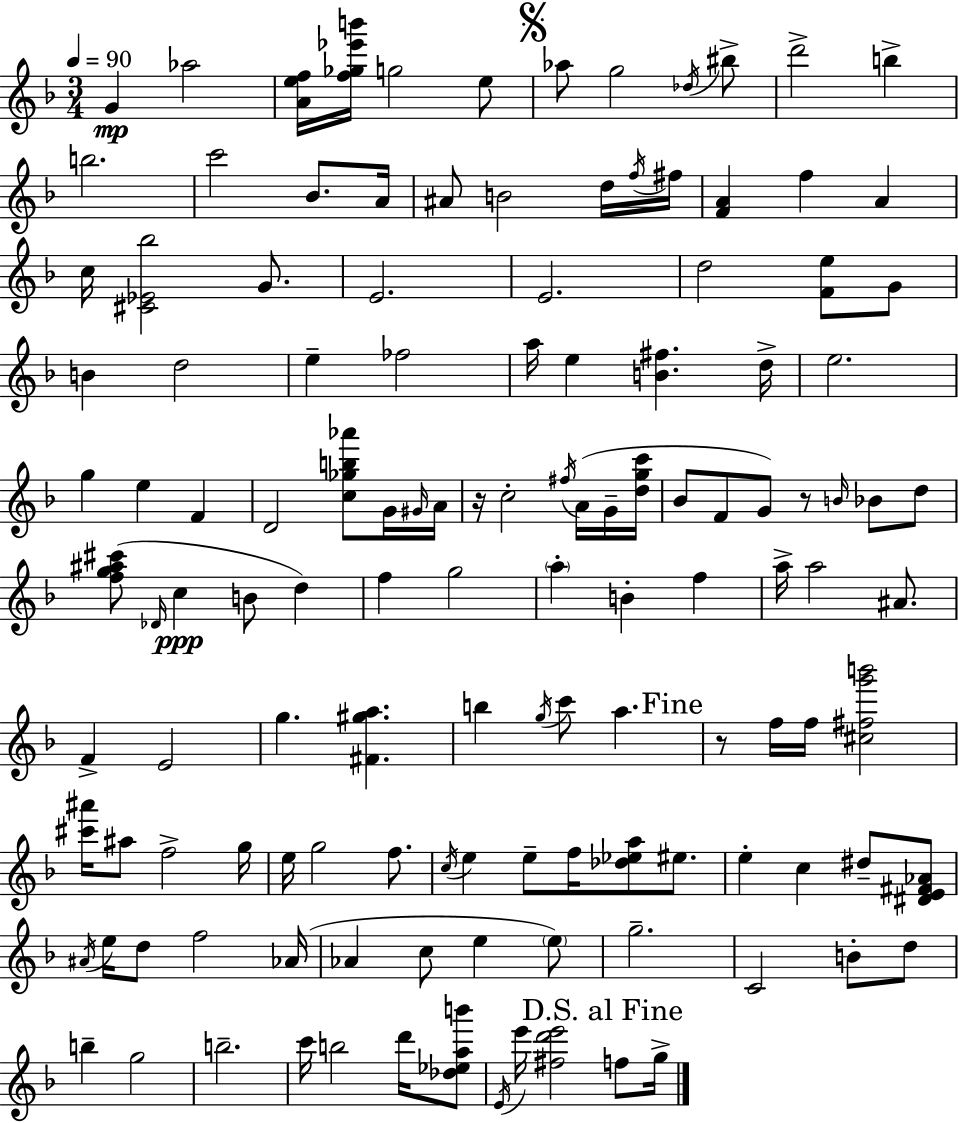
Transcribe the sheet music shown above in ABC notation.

X:1
T:
M:3/4
L:1/8
Q:1/4=90
K:Dm
!mp!G2 _a4 | [Aef]/2 [f_g_e'=b']/2 =g4 =e !segno!| _a g4 {/_d/2} !accent!^b | !accent!d'4 !accent!=b2 |
=b6 | c'4 B3/2 A/2 | ^A =B4 d/2 {/f/2} ^f/2 | [FA]2 f2 A2 |
c/2 [^C_Eb]4 G3/2 | E6 | E6 | d4 [Fe] G |
=B2 d4 | !tenuto!e2 _f4 | a/2 e2 [=B^f]3 !accent!d/2 | e6 |
g2 e2 F2 | D4 [c_g=b_a'] =G/2 {^G/2} =A/2 | z/2 .c4 {/^f/2} (A/2 !tenuto!G/2 [dgc']/2 | B F G) z {=B/2} _B d |
([fg^a^c'] {_D/2} !ppp!=c2 =B =d2) | f2 g4 | .a2 .=B2 f2 | !accent!a/2 a4 ^A3/2 |
!accent!F2 E4 | g3 [^F^ga]3 | =b2 {/g/2} c' a3 "^Fine"| z f/2 f/2 [^c^fg'=b']4 |
[^c'^a']/2 ^a !accent!f4 g/2 | e/2 g4 f3/2 | {/c/2} e2 !tenuto!e f/2 [_d_ea] ^e3/2 | .e2 c2 !tenuto!^d [^DE^F_A] |
{/^A/2} e/2 d f4 (_A/2 | _A2 c e2 e) | !tenuto!g6 | C4 .=B d |
!tenuto!=b2 g4 | !tenuto!=b6 | c'/2 =b4 d'/2 [_d_ea=b'] | {/E/2} e'/2 [^fd'e']4 =f !accent!g/2 "^D.S. al Fine"|]